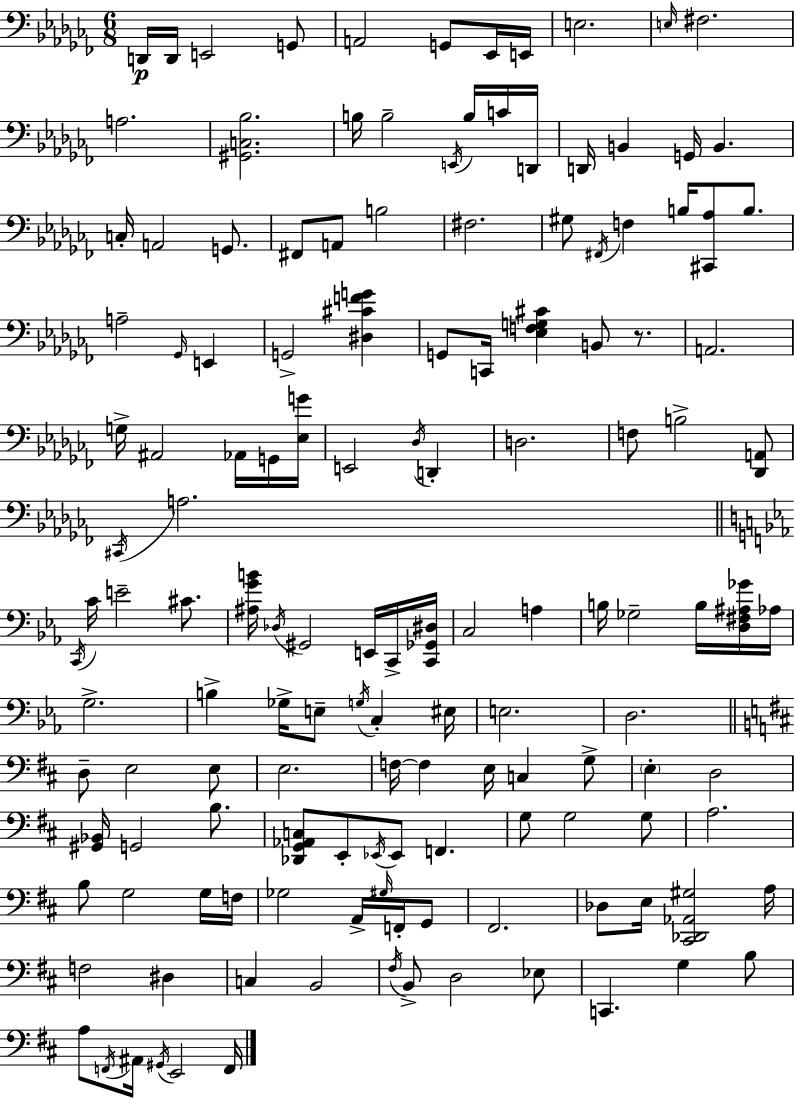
X:1
T:
M:6/8
L:1/8
K:Abm clef=bass
!p!=D,,/2 =D,,/2 =E,,4 =G,, | =A,,4 =G,, E,,/2 =E,,/2 | =E,6 | {=E,/2} ^F,6 |
=A,6 | [^G,,=C,B,]6 | =B,/2 !tenuto!=B,4 {/=E,,/2} =B,/2 =C/2 =D,,/2 | =D,,/2 =B,,2 =G,,/2 =B,,3 |
.=C,/2 =A,,4 =G,,3/2 | ^F,, =A,, =B,4 | ^F,6 | ^G, {/^F,,/2} =F,2 =B,/2 [^C,,A,] =B,3/2 |
!tenuto!=A,4 {G,,/2} =E,,2 | !accent!=G,,4 [^D,^C=F=G]2 | =G,, =C,,/2 [E,=F,=G,^C]2 =B,, z3/2 | =A,,6 |
!accent!=G,/2 ^A,,4 _A,,/2 =G,,/2 [E,=G]/2 | =E,,4 {/D,/2} .=D,,2 | =D,6 | =F, !accent!=B,4 [D,,=A,,] |
{/^C,,/2} =A,6 ||
K:Eb clef=bass
{/C,,/2} C/2 !tenuto!=E4 ^C3/2 | [^A,G=B]/2 {/_D,/2} ^G,,4 =E,,/2 !accent!C,,/2 [C,,_G,,^D,]/2 | C,4 =A,2 | =B,/2 !tenuto!_G,4 =B,/2 [D,^F,^A,_G]/2 _A,/2 |
!accent!G,6 | !accent!=B,2 !accent!_G,/2 !tenuto!=E, {/=G,/2} .C,2 ^E,/2 | =E,6 | D,6 ||
K:Bm clef=bass
!tenuto!D, E,4 E, | E,6 | =F,/2- =F,2 E,/2 =C,2 !accent!G, | .E,2 D,4 |
[^G,,_B,,]/2 =G,,4 =B,3/2 | [_D,,G,,_A,,=C,] .E,, {/_E,,/2} _E,, =F,,3 | G, G,4 G, | A,6 |
B, G,4 G,/2 =F,/2 | _G,4 !accent!A,,/2 {^G,/2} .=F,,/2 =G,, | F,,6 | _D, E,/2 [C,,_D,,_A,,^G,]4 =A,/2 |
=F,4 ^D,2 | =C,2 B,,4 | {/F,/2} !accent!B,, D,4 _E, | =C,,3 G,2 B, |
A, {/=F,,/2} ^A,,/2 {/^G,,/2} E,,4 =F,,/2 |]